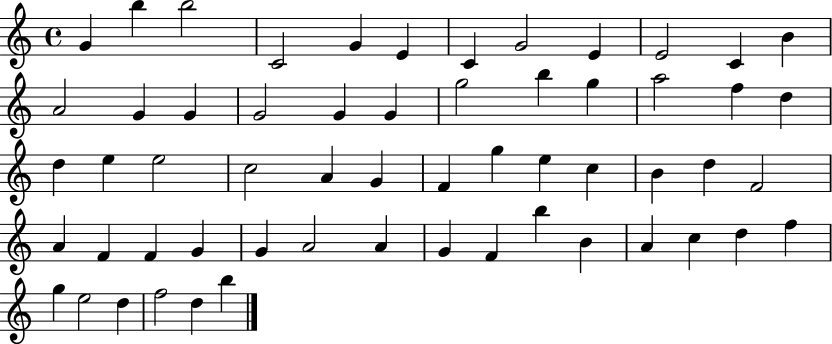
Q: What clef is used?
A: treble